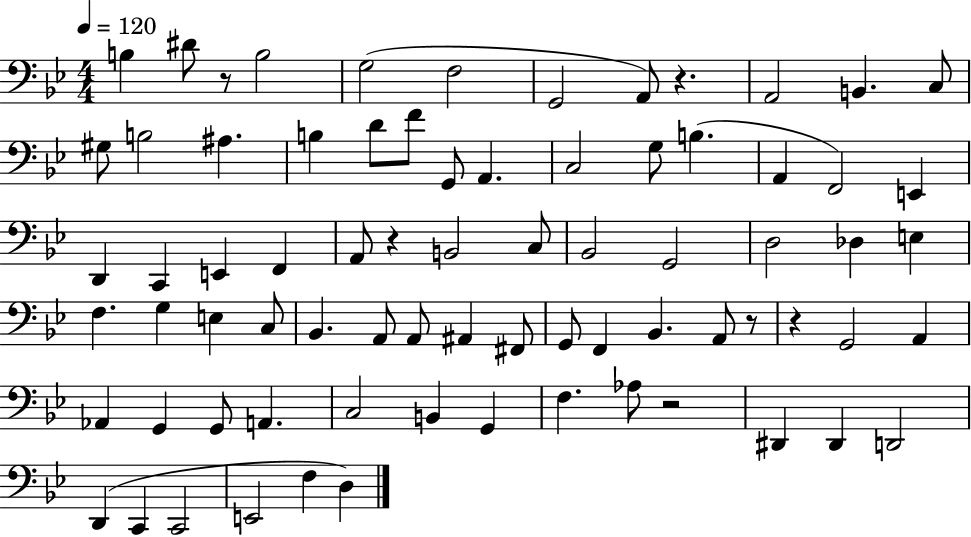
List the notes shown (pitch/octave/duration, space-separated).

B3/q D#4/e R/e B3/h G3/h F3/h G2/h A2/e R/q. A2/h B2/q. C3/e G#3/e B3/h A#3/q. B3/q D4/e F4/e G2/e A2/q. C3/h G3/e B3/q. A2/q F2/h E2/q D2/q C2/q E2/q F2/q A2/e R/q B2/h C3/e Bb2/h G2/h D3/h Db3/q E3/q F3/q. G3/q E3/q C3/e Bb2/q. A2/e A2/e A#2/q F#2/e G2/e F2/q Bb2/q. A2/e R/e R/q G2/h A2/q Ab2/q G2/q G2/e A2/q. C3/h B2/q G2/q F3/q. Ab3/e R/h D#2/q D#2/q D2/h D2/q C2/q C2/h E2/h F3/q D3/q